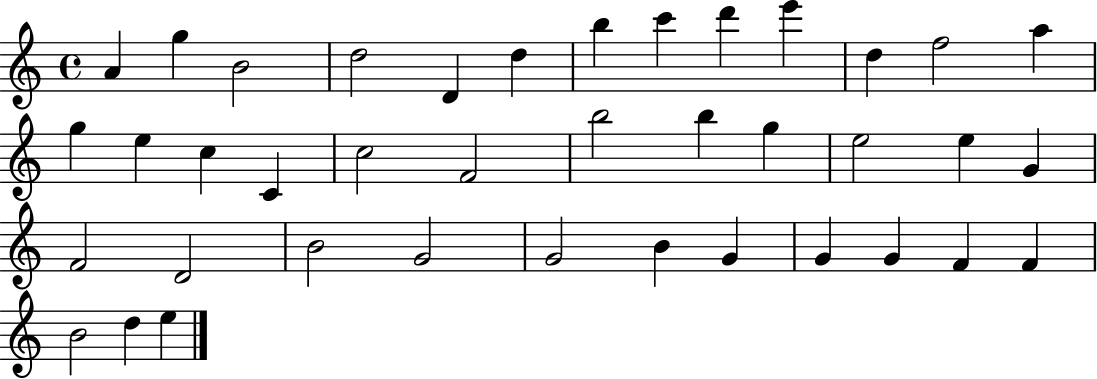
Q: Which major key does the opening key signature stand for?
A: C major